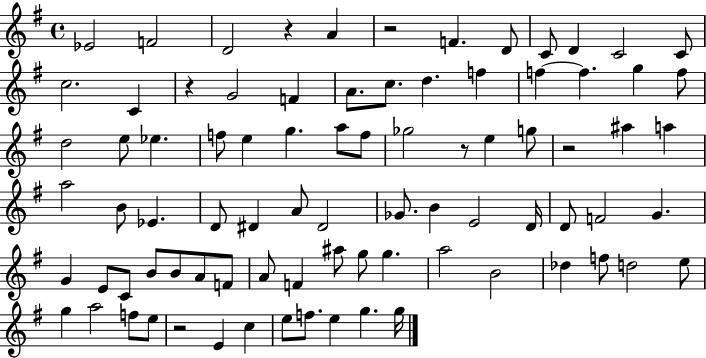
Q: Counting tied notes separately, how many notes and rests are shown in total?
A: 84